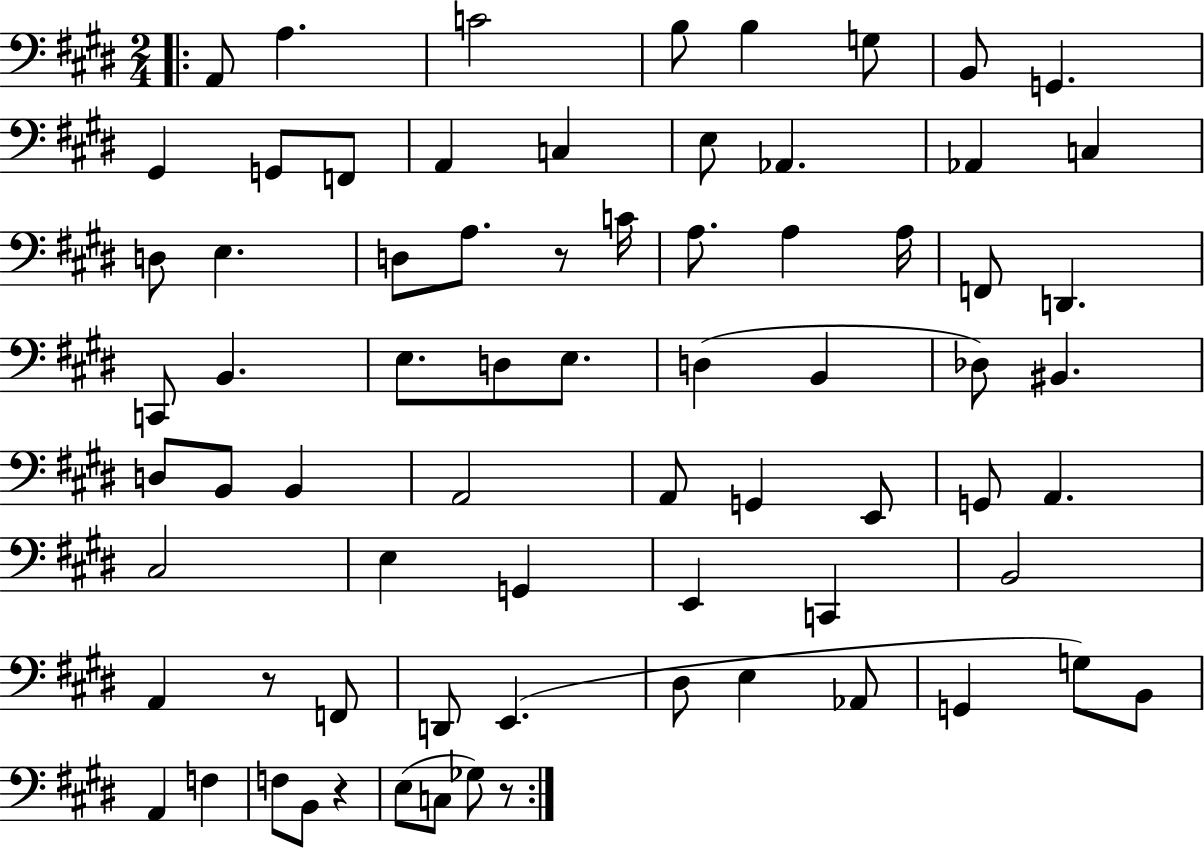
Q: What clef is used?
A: bass